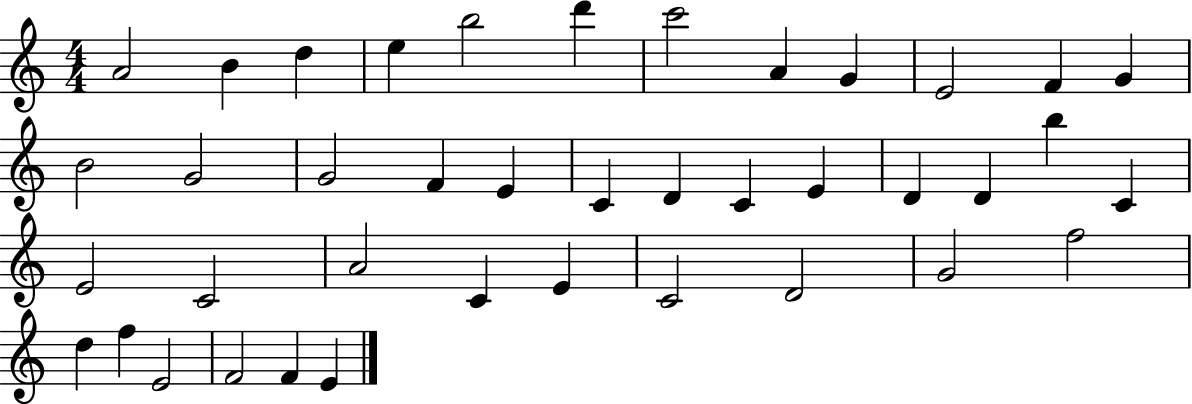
{
  \clef treble
  \numericTimeSignature
  \time 4/4
  \key c \major
  a'2 b'4 d''4 | e''4 b''2 d'''4 | c'''2 a'4 g'4 | e'2 f'4 g'4 | \break b'2 g'2 | g'2 f'4 e'4 | c'4 d'4 c'4 e'4 | d'4 d'4 b''4 c'4 | \break e'2 c'2 | a'2 c'4 e'4 | c'2 d'2 | g'2 f''2 | \break d''4 f''4 e'2 | f'2 f'4 e'4 | \bar "|."
}